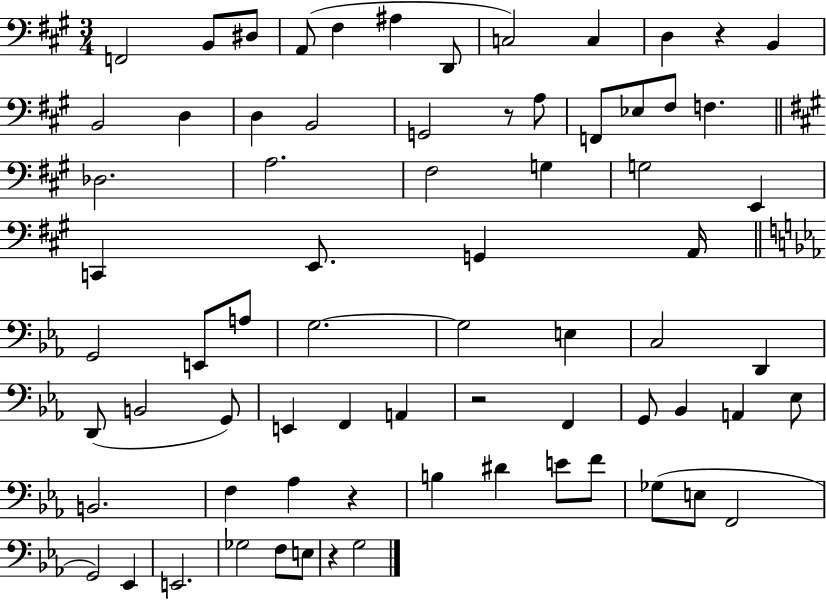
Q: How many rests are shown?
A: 5